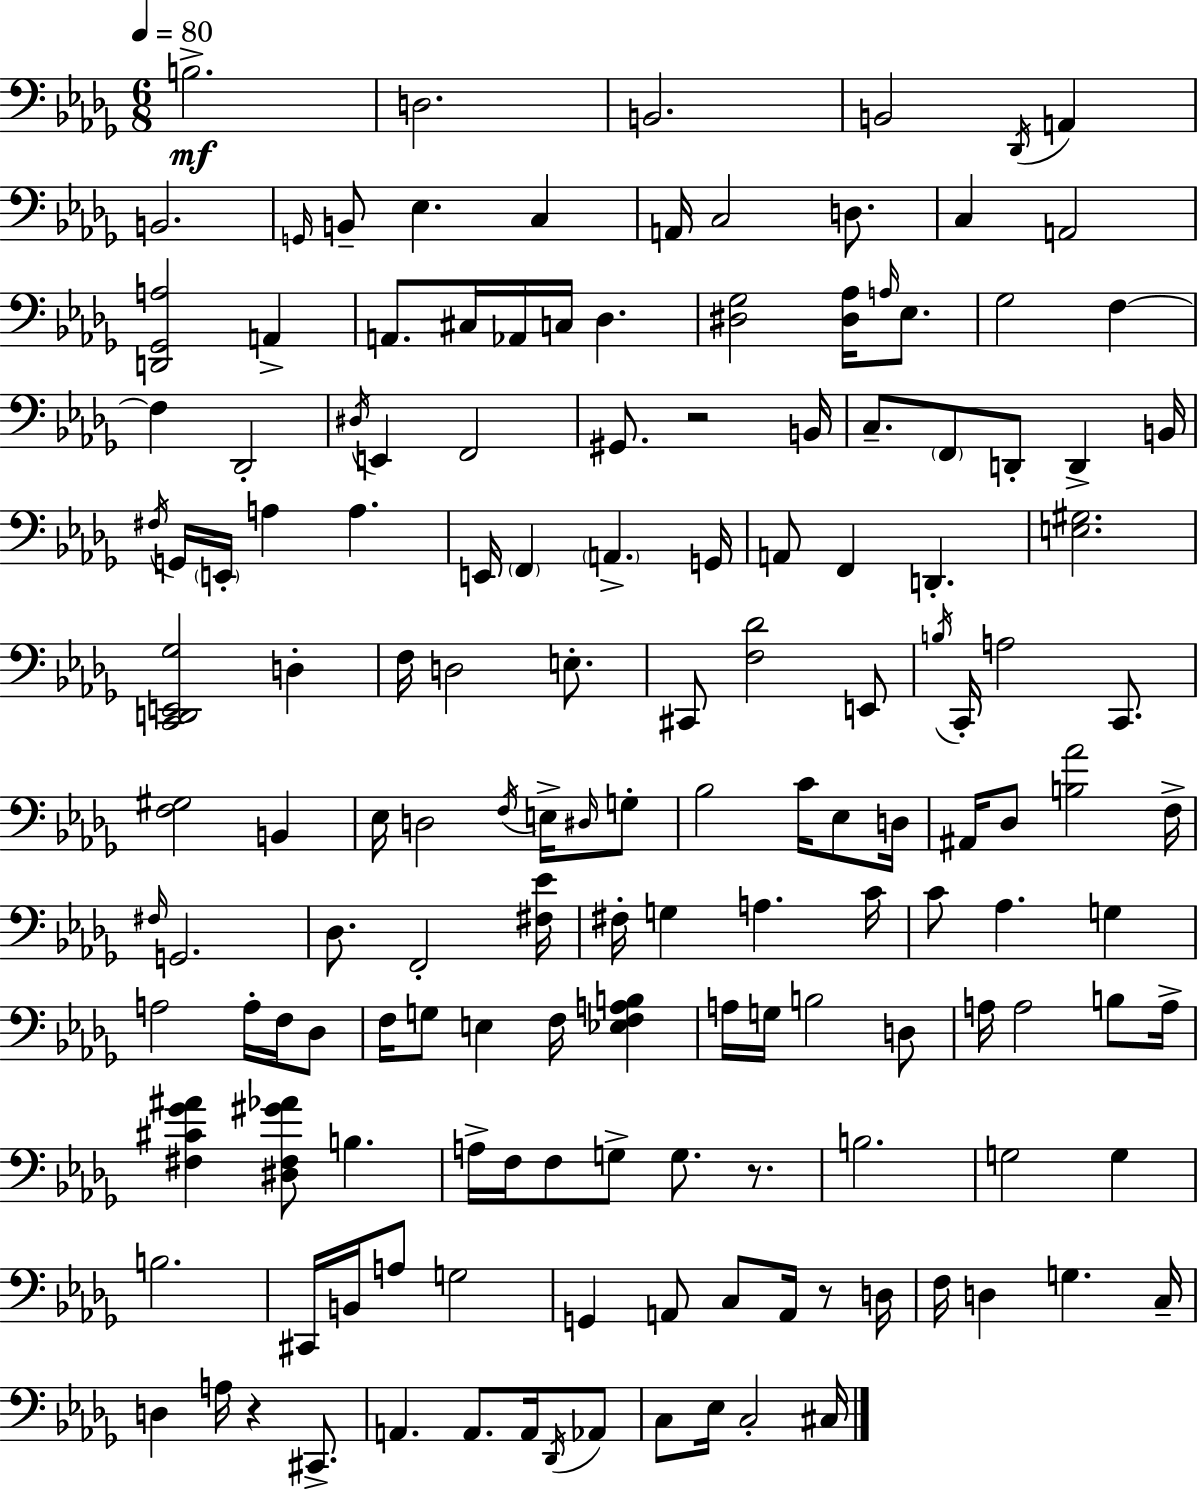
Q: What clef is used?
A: bass